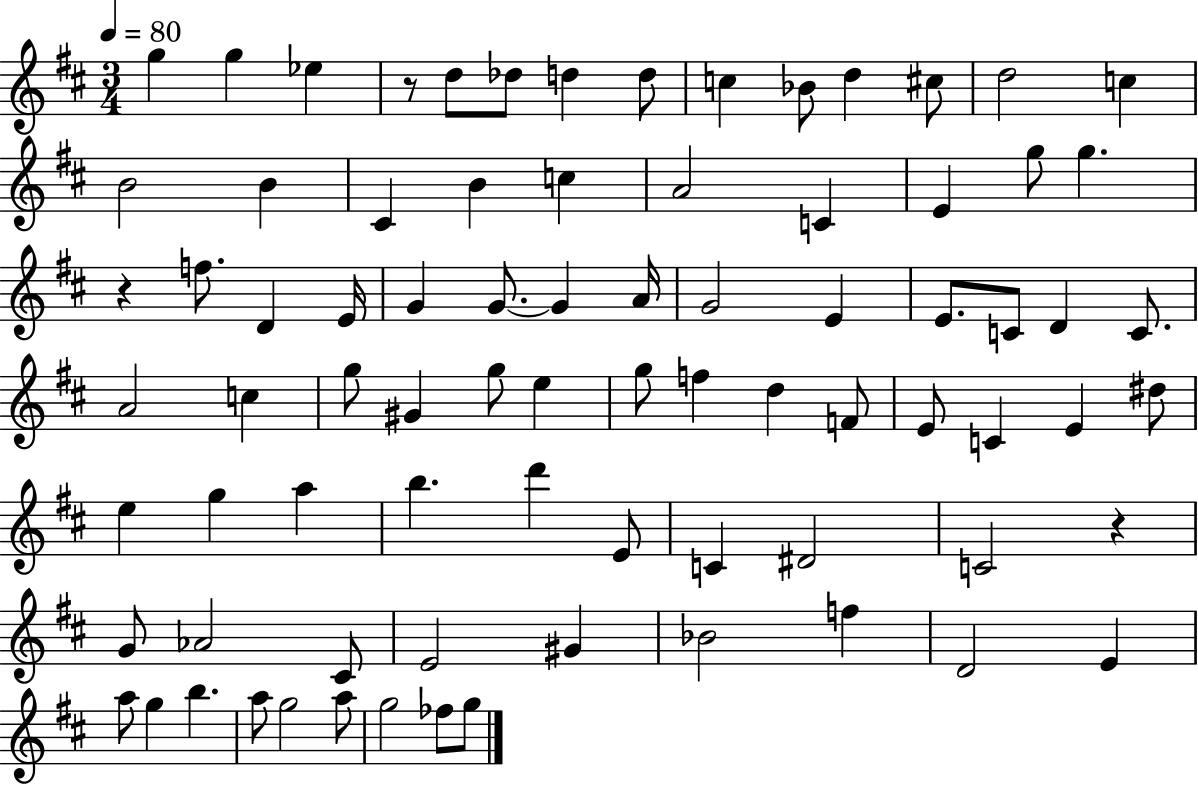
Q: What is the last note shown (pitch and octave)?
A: G5